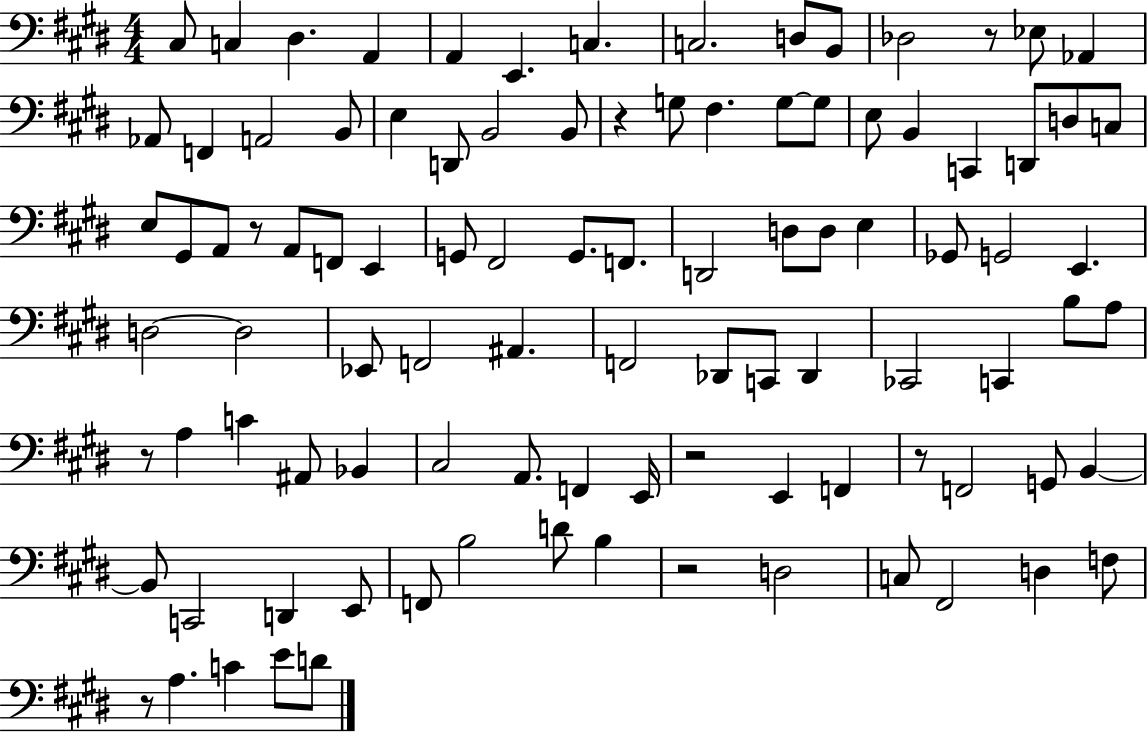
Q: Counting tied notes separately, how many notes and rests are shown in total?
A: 99